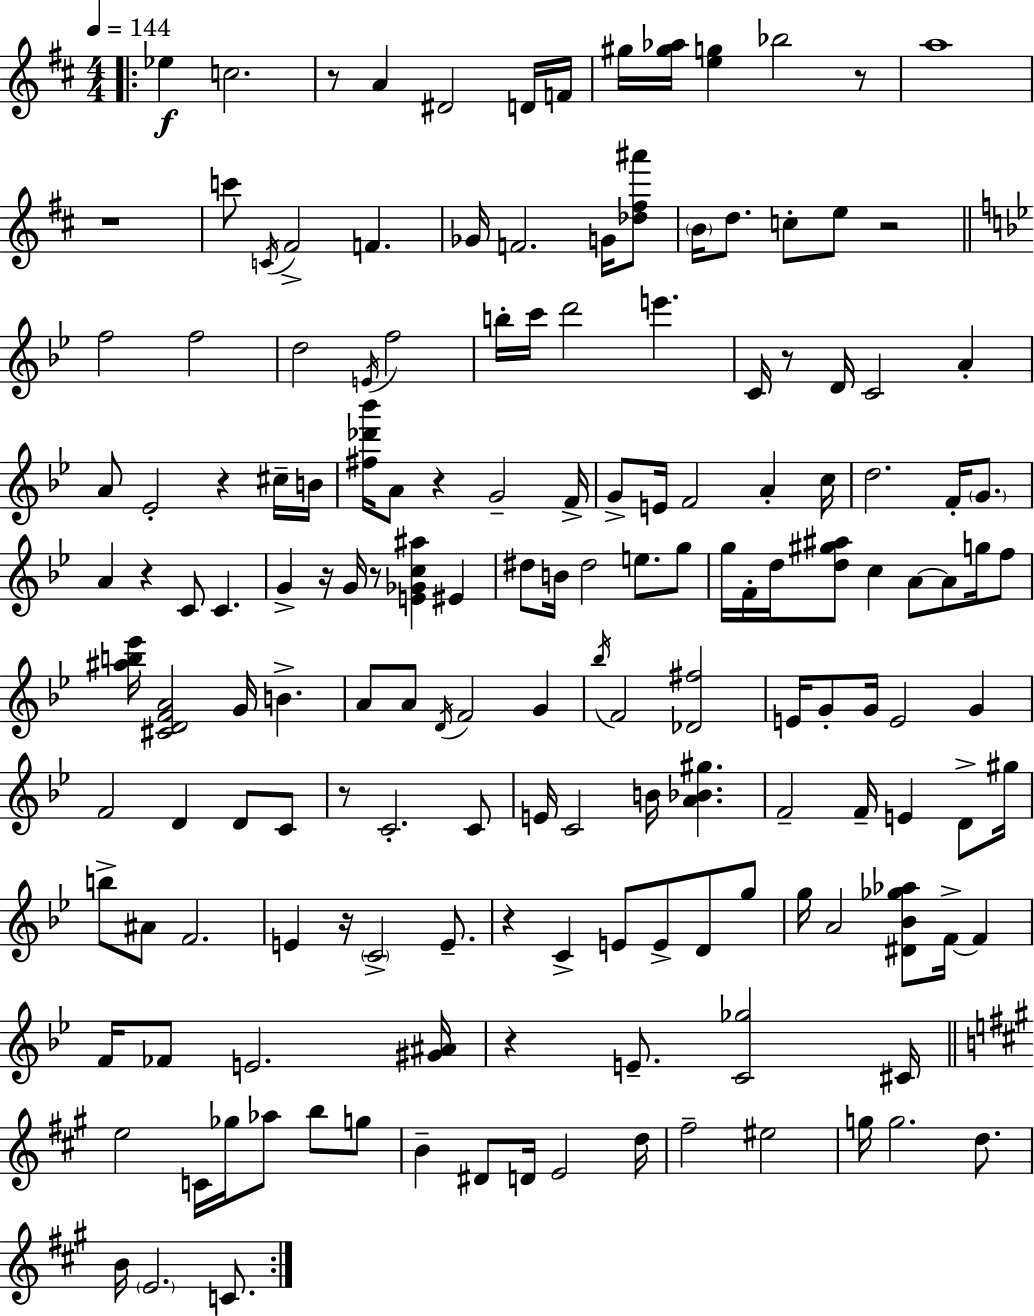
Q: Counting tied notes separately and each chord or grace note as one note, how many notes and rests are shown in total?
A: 161